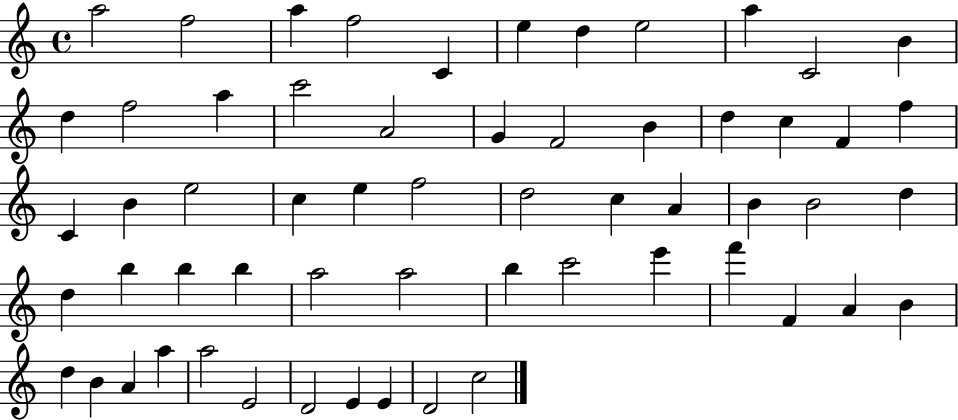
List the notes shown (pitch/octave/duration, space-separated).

A5/h F5/h A5/q F5/h C4/q E5/q D5/q E5/h A5/q C4/h B4/q D5/q F5/h A5/q C6/h A4/h G4/q F4/h B4/q D5/q C5/q F4/q F5/q C4/q B4/q E5/h C5/q E5/q F5/h D5/h C5/q A4/q B4/q B4/h D5/q D5/q B5/q B5/q B5/q A5/h A5/h B5/q C6/h E6/q F6/q F4/q A4/q B4/q D5/q B4/q A4/q A5/q A5/h E4/h D4/h E4/q E4/q D4/h C5/h